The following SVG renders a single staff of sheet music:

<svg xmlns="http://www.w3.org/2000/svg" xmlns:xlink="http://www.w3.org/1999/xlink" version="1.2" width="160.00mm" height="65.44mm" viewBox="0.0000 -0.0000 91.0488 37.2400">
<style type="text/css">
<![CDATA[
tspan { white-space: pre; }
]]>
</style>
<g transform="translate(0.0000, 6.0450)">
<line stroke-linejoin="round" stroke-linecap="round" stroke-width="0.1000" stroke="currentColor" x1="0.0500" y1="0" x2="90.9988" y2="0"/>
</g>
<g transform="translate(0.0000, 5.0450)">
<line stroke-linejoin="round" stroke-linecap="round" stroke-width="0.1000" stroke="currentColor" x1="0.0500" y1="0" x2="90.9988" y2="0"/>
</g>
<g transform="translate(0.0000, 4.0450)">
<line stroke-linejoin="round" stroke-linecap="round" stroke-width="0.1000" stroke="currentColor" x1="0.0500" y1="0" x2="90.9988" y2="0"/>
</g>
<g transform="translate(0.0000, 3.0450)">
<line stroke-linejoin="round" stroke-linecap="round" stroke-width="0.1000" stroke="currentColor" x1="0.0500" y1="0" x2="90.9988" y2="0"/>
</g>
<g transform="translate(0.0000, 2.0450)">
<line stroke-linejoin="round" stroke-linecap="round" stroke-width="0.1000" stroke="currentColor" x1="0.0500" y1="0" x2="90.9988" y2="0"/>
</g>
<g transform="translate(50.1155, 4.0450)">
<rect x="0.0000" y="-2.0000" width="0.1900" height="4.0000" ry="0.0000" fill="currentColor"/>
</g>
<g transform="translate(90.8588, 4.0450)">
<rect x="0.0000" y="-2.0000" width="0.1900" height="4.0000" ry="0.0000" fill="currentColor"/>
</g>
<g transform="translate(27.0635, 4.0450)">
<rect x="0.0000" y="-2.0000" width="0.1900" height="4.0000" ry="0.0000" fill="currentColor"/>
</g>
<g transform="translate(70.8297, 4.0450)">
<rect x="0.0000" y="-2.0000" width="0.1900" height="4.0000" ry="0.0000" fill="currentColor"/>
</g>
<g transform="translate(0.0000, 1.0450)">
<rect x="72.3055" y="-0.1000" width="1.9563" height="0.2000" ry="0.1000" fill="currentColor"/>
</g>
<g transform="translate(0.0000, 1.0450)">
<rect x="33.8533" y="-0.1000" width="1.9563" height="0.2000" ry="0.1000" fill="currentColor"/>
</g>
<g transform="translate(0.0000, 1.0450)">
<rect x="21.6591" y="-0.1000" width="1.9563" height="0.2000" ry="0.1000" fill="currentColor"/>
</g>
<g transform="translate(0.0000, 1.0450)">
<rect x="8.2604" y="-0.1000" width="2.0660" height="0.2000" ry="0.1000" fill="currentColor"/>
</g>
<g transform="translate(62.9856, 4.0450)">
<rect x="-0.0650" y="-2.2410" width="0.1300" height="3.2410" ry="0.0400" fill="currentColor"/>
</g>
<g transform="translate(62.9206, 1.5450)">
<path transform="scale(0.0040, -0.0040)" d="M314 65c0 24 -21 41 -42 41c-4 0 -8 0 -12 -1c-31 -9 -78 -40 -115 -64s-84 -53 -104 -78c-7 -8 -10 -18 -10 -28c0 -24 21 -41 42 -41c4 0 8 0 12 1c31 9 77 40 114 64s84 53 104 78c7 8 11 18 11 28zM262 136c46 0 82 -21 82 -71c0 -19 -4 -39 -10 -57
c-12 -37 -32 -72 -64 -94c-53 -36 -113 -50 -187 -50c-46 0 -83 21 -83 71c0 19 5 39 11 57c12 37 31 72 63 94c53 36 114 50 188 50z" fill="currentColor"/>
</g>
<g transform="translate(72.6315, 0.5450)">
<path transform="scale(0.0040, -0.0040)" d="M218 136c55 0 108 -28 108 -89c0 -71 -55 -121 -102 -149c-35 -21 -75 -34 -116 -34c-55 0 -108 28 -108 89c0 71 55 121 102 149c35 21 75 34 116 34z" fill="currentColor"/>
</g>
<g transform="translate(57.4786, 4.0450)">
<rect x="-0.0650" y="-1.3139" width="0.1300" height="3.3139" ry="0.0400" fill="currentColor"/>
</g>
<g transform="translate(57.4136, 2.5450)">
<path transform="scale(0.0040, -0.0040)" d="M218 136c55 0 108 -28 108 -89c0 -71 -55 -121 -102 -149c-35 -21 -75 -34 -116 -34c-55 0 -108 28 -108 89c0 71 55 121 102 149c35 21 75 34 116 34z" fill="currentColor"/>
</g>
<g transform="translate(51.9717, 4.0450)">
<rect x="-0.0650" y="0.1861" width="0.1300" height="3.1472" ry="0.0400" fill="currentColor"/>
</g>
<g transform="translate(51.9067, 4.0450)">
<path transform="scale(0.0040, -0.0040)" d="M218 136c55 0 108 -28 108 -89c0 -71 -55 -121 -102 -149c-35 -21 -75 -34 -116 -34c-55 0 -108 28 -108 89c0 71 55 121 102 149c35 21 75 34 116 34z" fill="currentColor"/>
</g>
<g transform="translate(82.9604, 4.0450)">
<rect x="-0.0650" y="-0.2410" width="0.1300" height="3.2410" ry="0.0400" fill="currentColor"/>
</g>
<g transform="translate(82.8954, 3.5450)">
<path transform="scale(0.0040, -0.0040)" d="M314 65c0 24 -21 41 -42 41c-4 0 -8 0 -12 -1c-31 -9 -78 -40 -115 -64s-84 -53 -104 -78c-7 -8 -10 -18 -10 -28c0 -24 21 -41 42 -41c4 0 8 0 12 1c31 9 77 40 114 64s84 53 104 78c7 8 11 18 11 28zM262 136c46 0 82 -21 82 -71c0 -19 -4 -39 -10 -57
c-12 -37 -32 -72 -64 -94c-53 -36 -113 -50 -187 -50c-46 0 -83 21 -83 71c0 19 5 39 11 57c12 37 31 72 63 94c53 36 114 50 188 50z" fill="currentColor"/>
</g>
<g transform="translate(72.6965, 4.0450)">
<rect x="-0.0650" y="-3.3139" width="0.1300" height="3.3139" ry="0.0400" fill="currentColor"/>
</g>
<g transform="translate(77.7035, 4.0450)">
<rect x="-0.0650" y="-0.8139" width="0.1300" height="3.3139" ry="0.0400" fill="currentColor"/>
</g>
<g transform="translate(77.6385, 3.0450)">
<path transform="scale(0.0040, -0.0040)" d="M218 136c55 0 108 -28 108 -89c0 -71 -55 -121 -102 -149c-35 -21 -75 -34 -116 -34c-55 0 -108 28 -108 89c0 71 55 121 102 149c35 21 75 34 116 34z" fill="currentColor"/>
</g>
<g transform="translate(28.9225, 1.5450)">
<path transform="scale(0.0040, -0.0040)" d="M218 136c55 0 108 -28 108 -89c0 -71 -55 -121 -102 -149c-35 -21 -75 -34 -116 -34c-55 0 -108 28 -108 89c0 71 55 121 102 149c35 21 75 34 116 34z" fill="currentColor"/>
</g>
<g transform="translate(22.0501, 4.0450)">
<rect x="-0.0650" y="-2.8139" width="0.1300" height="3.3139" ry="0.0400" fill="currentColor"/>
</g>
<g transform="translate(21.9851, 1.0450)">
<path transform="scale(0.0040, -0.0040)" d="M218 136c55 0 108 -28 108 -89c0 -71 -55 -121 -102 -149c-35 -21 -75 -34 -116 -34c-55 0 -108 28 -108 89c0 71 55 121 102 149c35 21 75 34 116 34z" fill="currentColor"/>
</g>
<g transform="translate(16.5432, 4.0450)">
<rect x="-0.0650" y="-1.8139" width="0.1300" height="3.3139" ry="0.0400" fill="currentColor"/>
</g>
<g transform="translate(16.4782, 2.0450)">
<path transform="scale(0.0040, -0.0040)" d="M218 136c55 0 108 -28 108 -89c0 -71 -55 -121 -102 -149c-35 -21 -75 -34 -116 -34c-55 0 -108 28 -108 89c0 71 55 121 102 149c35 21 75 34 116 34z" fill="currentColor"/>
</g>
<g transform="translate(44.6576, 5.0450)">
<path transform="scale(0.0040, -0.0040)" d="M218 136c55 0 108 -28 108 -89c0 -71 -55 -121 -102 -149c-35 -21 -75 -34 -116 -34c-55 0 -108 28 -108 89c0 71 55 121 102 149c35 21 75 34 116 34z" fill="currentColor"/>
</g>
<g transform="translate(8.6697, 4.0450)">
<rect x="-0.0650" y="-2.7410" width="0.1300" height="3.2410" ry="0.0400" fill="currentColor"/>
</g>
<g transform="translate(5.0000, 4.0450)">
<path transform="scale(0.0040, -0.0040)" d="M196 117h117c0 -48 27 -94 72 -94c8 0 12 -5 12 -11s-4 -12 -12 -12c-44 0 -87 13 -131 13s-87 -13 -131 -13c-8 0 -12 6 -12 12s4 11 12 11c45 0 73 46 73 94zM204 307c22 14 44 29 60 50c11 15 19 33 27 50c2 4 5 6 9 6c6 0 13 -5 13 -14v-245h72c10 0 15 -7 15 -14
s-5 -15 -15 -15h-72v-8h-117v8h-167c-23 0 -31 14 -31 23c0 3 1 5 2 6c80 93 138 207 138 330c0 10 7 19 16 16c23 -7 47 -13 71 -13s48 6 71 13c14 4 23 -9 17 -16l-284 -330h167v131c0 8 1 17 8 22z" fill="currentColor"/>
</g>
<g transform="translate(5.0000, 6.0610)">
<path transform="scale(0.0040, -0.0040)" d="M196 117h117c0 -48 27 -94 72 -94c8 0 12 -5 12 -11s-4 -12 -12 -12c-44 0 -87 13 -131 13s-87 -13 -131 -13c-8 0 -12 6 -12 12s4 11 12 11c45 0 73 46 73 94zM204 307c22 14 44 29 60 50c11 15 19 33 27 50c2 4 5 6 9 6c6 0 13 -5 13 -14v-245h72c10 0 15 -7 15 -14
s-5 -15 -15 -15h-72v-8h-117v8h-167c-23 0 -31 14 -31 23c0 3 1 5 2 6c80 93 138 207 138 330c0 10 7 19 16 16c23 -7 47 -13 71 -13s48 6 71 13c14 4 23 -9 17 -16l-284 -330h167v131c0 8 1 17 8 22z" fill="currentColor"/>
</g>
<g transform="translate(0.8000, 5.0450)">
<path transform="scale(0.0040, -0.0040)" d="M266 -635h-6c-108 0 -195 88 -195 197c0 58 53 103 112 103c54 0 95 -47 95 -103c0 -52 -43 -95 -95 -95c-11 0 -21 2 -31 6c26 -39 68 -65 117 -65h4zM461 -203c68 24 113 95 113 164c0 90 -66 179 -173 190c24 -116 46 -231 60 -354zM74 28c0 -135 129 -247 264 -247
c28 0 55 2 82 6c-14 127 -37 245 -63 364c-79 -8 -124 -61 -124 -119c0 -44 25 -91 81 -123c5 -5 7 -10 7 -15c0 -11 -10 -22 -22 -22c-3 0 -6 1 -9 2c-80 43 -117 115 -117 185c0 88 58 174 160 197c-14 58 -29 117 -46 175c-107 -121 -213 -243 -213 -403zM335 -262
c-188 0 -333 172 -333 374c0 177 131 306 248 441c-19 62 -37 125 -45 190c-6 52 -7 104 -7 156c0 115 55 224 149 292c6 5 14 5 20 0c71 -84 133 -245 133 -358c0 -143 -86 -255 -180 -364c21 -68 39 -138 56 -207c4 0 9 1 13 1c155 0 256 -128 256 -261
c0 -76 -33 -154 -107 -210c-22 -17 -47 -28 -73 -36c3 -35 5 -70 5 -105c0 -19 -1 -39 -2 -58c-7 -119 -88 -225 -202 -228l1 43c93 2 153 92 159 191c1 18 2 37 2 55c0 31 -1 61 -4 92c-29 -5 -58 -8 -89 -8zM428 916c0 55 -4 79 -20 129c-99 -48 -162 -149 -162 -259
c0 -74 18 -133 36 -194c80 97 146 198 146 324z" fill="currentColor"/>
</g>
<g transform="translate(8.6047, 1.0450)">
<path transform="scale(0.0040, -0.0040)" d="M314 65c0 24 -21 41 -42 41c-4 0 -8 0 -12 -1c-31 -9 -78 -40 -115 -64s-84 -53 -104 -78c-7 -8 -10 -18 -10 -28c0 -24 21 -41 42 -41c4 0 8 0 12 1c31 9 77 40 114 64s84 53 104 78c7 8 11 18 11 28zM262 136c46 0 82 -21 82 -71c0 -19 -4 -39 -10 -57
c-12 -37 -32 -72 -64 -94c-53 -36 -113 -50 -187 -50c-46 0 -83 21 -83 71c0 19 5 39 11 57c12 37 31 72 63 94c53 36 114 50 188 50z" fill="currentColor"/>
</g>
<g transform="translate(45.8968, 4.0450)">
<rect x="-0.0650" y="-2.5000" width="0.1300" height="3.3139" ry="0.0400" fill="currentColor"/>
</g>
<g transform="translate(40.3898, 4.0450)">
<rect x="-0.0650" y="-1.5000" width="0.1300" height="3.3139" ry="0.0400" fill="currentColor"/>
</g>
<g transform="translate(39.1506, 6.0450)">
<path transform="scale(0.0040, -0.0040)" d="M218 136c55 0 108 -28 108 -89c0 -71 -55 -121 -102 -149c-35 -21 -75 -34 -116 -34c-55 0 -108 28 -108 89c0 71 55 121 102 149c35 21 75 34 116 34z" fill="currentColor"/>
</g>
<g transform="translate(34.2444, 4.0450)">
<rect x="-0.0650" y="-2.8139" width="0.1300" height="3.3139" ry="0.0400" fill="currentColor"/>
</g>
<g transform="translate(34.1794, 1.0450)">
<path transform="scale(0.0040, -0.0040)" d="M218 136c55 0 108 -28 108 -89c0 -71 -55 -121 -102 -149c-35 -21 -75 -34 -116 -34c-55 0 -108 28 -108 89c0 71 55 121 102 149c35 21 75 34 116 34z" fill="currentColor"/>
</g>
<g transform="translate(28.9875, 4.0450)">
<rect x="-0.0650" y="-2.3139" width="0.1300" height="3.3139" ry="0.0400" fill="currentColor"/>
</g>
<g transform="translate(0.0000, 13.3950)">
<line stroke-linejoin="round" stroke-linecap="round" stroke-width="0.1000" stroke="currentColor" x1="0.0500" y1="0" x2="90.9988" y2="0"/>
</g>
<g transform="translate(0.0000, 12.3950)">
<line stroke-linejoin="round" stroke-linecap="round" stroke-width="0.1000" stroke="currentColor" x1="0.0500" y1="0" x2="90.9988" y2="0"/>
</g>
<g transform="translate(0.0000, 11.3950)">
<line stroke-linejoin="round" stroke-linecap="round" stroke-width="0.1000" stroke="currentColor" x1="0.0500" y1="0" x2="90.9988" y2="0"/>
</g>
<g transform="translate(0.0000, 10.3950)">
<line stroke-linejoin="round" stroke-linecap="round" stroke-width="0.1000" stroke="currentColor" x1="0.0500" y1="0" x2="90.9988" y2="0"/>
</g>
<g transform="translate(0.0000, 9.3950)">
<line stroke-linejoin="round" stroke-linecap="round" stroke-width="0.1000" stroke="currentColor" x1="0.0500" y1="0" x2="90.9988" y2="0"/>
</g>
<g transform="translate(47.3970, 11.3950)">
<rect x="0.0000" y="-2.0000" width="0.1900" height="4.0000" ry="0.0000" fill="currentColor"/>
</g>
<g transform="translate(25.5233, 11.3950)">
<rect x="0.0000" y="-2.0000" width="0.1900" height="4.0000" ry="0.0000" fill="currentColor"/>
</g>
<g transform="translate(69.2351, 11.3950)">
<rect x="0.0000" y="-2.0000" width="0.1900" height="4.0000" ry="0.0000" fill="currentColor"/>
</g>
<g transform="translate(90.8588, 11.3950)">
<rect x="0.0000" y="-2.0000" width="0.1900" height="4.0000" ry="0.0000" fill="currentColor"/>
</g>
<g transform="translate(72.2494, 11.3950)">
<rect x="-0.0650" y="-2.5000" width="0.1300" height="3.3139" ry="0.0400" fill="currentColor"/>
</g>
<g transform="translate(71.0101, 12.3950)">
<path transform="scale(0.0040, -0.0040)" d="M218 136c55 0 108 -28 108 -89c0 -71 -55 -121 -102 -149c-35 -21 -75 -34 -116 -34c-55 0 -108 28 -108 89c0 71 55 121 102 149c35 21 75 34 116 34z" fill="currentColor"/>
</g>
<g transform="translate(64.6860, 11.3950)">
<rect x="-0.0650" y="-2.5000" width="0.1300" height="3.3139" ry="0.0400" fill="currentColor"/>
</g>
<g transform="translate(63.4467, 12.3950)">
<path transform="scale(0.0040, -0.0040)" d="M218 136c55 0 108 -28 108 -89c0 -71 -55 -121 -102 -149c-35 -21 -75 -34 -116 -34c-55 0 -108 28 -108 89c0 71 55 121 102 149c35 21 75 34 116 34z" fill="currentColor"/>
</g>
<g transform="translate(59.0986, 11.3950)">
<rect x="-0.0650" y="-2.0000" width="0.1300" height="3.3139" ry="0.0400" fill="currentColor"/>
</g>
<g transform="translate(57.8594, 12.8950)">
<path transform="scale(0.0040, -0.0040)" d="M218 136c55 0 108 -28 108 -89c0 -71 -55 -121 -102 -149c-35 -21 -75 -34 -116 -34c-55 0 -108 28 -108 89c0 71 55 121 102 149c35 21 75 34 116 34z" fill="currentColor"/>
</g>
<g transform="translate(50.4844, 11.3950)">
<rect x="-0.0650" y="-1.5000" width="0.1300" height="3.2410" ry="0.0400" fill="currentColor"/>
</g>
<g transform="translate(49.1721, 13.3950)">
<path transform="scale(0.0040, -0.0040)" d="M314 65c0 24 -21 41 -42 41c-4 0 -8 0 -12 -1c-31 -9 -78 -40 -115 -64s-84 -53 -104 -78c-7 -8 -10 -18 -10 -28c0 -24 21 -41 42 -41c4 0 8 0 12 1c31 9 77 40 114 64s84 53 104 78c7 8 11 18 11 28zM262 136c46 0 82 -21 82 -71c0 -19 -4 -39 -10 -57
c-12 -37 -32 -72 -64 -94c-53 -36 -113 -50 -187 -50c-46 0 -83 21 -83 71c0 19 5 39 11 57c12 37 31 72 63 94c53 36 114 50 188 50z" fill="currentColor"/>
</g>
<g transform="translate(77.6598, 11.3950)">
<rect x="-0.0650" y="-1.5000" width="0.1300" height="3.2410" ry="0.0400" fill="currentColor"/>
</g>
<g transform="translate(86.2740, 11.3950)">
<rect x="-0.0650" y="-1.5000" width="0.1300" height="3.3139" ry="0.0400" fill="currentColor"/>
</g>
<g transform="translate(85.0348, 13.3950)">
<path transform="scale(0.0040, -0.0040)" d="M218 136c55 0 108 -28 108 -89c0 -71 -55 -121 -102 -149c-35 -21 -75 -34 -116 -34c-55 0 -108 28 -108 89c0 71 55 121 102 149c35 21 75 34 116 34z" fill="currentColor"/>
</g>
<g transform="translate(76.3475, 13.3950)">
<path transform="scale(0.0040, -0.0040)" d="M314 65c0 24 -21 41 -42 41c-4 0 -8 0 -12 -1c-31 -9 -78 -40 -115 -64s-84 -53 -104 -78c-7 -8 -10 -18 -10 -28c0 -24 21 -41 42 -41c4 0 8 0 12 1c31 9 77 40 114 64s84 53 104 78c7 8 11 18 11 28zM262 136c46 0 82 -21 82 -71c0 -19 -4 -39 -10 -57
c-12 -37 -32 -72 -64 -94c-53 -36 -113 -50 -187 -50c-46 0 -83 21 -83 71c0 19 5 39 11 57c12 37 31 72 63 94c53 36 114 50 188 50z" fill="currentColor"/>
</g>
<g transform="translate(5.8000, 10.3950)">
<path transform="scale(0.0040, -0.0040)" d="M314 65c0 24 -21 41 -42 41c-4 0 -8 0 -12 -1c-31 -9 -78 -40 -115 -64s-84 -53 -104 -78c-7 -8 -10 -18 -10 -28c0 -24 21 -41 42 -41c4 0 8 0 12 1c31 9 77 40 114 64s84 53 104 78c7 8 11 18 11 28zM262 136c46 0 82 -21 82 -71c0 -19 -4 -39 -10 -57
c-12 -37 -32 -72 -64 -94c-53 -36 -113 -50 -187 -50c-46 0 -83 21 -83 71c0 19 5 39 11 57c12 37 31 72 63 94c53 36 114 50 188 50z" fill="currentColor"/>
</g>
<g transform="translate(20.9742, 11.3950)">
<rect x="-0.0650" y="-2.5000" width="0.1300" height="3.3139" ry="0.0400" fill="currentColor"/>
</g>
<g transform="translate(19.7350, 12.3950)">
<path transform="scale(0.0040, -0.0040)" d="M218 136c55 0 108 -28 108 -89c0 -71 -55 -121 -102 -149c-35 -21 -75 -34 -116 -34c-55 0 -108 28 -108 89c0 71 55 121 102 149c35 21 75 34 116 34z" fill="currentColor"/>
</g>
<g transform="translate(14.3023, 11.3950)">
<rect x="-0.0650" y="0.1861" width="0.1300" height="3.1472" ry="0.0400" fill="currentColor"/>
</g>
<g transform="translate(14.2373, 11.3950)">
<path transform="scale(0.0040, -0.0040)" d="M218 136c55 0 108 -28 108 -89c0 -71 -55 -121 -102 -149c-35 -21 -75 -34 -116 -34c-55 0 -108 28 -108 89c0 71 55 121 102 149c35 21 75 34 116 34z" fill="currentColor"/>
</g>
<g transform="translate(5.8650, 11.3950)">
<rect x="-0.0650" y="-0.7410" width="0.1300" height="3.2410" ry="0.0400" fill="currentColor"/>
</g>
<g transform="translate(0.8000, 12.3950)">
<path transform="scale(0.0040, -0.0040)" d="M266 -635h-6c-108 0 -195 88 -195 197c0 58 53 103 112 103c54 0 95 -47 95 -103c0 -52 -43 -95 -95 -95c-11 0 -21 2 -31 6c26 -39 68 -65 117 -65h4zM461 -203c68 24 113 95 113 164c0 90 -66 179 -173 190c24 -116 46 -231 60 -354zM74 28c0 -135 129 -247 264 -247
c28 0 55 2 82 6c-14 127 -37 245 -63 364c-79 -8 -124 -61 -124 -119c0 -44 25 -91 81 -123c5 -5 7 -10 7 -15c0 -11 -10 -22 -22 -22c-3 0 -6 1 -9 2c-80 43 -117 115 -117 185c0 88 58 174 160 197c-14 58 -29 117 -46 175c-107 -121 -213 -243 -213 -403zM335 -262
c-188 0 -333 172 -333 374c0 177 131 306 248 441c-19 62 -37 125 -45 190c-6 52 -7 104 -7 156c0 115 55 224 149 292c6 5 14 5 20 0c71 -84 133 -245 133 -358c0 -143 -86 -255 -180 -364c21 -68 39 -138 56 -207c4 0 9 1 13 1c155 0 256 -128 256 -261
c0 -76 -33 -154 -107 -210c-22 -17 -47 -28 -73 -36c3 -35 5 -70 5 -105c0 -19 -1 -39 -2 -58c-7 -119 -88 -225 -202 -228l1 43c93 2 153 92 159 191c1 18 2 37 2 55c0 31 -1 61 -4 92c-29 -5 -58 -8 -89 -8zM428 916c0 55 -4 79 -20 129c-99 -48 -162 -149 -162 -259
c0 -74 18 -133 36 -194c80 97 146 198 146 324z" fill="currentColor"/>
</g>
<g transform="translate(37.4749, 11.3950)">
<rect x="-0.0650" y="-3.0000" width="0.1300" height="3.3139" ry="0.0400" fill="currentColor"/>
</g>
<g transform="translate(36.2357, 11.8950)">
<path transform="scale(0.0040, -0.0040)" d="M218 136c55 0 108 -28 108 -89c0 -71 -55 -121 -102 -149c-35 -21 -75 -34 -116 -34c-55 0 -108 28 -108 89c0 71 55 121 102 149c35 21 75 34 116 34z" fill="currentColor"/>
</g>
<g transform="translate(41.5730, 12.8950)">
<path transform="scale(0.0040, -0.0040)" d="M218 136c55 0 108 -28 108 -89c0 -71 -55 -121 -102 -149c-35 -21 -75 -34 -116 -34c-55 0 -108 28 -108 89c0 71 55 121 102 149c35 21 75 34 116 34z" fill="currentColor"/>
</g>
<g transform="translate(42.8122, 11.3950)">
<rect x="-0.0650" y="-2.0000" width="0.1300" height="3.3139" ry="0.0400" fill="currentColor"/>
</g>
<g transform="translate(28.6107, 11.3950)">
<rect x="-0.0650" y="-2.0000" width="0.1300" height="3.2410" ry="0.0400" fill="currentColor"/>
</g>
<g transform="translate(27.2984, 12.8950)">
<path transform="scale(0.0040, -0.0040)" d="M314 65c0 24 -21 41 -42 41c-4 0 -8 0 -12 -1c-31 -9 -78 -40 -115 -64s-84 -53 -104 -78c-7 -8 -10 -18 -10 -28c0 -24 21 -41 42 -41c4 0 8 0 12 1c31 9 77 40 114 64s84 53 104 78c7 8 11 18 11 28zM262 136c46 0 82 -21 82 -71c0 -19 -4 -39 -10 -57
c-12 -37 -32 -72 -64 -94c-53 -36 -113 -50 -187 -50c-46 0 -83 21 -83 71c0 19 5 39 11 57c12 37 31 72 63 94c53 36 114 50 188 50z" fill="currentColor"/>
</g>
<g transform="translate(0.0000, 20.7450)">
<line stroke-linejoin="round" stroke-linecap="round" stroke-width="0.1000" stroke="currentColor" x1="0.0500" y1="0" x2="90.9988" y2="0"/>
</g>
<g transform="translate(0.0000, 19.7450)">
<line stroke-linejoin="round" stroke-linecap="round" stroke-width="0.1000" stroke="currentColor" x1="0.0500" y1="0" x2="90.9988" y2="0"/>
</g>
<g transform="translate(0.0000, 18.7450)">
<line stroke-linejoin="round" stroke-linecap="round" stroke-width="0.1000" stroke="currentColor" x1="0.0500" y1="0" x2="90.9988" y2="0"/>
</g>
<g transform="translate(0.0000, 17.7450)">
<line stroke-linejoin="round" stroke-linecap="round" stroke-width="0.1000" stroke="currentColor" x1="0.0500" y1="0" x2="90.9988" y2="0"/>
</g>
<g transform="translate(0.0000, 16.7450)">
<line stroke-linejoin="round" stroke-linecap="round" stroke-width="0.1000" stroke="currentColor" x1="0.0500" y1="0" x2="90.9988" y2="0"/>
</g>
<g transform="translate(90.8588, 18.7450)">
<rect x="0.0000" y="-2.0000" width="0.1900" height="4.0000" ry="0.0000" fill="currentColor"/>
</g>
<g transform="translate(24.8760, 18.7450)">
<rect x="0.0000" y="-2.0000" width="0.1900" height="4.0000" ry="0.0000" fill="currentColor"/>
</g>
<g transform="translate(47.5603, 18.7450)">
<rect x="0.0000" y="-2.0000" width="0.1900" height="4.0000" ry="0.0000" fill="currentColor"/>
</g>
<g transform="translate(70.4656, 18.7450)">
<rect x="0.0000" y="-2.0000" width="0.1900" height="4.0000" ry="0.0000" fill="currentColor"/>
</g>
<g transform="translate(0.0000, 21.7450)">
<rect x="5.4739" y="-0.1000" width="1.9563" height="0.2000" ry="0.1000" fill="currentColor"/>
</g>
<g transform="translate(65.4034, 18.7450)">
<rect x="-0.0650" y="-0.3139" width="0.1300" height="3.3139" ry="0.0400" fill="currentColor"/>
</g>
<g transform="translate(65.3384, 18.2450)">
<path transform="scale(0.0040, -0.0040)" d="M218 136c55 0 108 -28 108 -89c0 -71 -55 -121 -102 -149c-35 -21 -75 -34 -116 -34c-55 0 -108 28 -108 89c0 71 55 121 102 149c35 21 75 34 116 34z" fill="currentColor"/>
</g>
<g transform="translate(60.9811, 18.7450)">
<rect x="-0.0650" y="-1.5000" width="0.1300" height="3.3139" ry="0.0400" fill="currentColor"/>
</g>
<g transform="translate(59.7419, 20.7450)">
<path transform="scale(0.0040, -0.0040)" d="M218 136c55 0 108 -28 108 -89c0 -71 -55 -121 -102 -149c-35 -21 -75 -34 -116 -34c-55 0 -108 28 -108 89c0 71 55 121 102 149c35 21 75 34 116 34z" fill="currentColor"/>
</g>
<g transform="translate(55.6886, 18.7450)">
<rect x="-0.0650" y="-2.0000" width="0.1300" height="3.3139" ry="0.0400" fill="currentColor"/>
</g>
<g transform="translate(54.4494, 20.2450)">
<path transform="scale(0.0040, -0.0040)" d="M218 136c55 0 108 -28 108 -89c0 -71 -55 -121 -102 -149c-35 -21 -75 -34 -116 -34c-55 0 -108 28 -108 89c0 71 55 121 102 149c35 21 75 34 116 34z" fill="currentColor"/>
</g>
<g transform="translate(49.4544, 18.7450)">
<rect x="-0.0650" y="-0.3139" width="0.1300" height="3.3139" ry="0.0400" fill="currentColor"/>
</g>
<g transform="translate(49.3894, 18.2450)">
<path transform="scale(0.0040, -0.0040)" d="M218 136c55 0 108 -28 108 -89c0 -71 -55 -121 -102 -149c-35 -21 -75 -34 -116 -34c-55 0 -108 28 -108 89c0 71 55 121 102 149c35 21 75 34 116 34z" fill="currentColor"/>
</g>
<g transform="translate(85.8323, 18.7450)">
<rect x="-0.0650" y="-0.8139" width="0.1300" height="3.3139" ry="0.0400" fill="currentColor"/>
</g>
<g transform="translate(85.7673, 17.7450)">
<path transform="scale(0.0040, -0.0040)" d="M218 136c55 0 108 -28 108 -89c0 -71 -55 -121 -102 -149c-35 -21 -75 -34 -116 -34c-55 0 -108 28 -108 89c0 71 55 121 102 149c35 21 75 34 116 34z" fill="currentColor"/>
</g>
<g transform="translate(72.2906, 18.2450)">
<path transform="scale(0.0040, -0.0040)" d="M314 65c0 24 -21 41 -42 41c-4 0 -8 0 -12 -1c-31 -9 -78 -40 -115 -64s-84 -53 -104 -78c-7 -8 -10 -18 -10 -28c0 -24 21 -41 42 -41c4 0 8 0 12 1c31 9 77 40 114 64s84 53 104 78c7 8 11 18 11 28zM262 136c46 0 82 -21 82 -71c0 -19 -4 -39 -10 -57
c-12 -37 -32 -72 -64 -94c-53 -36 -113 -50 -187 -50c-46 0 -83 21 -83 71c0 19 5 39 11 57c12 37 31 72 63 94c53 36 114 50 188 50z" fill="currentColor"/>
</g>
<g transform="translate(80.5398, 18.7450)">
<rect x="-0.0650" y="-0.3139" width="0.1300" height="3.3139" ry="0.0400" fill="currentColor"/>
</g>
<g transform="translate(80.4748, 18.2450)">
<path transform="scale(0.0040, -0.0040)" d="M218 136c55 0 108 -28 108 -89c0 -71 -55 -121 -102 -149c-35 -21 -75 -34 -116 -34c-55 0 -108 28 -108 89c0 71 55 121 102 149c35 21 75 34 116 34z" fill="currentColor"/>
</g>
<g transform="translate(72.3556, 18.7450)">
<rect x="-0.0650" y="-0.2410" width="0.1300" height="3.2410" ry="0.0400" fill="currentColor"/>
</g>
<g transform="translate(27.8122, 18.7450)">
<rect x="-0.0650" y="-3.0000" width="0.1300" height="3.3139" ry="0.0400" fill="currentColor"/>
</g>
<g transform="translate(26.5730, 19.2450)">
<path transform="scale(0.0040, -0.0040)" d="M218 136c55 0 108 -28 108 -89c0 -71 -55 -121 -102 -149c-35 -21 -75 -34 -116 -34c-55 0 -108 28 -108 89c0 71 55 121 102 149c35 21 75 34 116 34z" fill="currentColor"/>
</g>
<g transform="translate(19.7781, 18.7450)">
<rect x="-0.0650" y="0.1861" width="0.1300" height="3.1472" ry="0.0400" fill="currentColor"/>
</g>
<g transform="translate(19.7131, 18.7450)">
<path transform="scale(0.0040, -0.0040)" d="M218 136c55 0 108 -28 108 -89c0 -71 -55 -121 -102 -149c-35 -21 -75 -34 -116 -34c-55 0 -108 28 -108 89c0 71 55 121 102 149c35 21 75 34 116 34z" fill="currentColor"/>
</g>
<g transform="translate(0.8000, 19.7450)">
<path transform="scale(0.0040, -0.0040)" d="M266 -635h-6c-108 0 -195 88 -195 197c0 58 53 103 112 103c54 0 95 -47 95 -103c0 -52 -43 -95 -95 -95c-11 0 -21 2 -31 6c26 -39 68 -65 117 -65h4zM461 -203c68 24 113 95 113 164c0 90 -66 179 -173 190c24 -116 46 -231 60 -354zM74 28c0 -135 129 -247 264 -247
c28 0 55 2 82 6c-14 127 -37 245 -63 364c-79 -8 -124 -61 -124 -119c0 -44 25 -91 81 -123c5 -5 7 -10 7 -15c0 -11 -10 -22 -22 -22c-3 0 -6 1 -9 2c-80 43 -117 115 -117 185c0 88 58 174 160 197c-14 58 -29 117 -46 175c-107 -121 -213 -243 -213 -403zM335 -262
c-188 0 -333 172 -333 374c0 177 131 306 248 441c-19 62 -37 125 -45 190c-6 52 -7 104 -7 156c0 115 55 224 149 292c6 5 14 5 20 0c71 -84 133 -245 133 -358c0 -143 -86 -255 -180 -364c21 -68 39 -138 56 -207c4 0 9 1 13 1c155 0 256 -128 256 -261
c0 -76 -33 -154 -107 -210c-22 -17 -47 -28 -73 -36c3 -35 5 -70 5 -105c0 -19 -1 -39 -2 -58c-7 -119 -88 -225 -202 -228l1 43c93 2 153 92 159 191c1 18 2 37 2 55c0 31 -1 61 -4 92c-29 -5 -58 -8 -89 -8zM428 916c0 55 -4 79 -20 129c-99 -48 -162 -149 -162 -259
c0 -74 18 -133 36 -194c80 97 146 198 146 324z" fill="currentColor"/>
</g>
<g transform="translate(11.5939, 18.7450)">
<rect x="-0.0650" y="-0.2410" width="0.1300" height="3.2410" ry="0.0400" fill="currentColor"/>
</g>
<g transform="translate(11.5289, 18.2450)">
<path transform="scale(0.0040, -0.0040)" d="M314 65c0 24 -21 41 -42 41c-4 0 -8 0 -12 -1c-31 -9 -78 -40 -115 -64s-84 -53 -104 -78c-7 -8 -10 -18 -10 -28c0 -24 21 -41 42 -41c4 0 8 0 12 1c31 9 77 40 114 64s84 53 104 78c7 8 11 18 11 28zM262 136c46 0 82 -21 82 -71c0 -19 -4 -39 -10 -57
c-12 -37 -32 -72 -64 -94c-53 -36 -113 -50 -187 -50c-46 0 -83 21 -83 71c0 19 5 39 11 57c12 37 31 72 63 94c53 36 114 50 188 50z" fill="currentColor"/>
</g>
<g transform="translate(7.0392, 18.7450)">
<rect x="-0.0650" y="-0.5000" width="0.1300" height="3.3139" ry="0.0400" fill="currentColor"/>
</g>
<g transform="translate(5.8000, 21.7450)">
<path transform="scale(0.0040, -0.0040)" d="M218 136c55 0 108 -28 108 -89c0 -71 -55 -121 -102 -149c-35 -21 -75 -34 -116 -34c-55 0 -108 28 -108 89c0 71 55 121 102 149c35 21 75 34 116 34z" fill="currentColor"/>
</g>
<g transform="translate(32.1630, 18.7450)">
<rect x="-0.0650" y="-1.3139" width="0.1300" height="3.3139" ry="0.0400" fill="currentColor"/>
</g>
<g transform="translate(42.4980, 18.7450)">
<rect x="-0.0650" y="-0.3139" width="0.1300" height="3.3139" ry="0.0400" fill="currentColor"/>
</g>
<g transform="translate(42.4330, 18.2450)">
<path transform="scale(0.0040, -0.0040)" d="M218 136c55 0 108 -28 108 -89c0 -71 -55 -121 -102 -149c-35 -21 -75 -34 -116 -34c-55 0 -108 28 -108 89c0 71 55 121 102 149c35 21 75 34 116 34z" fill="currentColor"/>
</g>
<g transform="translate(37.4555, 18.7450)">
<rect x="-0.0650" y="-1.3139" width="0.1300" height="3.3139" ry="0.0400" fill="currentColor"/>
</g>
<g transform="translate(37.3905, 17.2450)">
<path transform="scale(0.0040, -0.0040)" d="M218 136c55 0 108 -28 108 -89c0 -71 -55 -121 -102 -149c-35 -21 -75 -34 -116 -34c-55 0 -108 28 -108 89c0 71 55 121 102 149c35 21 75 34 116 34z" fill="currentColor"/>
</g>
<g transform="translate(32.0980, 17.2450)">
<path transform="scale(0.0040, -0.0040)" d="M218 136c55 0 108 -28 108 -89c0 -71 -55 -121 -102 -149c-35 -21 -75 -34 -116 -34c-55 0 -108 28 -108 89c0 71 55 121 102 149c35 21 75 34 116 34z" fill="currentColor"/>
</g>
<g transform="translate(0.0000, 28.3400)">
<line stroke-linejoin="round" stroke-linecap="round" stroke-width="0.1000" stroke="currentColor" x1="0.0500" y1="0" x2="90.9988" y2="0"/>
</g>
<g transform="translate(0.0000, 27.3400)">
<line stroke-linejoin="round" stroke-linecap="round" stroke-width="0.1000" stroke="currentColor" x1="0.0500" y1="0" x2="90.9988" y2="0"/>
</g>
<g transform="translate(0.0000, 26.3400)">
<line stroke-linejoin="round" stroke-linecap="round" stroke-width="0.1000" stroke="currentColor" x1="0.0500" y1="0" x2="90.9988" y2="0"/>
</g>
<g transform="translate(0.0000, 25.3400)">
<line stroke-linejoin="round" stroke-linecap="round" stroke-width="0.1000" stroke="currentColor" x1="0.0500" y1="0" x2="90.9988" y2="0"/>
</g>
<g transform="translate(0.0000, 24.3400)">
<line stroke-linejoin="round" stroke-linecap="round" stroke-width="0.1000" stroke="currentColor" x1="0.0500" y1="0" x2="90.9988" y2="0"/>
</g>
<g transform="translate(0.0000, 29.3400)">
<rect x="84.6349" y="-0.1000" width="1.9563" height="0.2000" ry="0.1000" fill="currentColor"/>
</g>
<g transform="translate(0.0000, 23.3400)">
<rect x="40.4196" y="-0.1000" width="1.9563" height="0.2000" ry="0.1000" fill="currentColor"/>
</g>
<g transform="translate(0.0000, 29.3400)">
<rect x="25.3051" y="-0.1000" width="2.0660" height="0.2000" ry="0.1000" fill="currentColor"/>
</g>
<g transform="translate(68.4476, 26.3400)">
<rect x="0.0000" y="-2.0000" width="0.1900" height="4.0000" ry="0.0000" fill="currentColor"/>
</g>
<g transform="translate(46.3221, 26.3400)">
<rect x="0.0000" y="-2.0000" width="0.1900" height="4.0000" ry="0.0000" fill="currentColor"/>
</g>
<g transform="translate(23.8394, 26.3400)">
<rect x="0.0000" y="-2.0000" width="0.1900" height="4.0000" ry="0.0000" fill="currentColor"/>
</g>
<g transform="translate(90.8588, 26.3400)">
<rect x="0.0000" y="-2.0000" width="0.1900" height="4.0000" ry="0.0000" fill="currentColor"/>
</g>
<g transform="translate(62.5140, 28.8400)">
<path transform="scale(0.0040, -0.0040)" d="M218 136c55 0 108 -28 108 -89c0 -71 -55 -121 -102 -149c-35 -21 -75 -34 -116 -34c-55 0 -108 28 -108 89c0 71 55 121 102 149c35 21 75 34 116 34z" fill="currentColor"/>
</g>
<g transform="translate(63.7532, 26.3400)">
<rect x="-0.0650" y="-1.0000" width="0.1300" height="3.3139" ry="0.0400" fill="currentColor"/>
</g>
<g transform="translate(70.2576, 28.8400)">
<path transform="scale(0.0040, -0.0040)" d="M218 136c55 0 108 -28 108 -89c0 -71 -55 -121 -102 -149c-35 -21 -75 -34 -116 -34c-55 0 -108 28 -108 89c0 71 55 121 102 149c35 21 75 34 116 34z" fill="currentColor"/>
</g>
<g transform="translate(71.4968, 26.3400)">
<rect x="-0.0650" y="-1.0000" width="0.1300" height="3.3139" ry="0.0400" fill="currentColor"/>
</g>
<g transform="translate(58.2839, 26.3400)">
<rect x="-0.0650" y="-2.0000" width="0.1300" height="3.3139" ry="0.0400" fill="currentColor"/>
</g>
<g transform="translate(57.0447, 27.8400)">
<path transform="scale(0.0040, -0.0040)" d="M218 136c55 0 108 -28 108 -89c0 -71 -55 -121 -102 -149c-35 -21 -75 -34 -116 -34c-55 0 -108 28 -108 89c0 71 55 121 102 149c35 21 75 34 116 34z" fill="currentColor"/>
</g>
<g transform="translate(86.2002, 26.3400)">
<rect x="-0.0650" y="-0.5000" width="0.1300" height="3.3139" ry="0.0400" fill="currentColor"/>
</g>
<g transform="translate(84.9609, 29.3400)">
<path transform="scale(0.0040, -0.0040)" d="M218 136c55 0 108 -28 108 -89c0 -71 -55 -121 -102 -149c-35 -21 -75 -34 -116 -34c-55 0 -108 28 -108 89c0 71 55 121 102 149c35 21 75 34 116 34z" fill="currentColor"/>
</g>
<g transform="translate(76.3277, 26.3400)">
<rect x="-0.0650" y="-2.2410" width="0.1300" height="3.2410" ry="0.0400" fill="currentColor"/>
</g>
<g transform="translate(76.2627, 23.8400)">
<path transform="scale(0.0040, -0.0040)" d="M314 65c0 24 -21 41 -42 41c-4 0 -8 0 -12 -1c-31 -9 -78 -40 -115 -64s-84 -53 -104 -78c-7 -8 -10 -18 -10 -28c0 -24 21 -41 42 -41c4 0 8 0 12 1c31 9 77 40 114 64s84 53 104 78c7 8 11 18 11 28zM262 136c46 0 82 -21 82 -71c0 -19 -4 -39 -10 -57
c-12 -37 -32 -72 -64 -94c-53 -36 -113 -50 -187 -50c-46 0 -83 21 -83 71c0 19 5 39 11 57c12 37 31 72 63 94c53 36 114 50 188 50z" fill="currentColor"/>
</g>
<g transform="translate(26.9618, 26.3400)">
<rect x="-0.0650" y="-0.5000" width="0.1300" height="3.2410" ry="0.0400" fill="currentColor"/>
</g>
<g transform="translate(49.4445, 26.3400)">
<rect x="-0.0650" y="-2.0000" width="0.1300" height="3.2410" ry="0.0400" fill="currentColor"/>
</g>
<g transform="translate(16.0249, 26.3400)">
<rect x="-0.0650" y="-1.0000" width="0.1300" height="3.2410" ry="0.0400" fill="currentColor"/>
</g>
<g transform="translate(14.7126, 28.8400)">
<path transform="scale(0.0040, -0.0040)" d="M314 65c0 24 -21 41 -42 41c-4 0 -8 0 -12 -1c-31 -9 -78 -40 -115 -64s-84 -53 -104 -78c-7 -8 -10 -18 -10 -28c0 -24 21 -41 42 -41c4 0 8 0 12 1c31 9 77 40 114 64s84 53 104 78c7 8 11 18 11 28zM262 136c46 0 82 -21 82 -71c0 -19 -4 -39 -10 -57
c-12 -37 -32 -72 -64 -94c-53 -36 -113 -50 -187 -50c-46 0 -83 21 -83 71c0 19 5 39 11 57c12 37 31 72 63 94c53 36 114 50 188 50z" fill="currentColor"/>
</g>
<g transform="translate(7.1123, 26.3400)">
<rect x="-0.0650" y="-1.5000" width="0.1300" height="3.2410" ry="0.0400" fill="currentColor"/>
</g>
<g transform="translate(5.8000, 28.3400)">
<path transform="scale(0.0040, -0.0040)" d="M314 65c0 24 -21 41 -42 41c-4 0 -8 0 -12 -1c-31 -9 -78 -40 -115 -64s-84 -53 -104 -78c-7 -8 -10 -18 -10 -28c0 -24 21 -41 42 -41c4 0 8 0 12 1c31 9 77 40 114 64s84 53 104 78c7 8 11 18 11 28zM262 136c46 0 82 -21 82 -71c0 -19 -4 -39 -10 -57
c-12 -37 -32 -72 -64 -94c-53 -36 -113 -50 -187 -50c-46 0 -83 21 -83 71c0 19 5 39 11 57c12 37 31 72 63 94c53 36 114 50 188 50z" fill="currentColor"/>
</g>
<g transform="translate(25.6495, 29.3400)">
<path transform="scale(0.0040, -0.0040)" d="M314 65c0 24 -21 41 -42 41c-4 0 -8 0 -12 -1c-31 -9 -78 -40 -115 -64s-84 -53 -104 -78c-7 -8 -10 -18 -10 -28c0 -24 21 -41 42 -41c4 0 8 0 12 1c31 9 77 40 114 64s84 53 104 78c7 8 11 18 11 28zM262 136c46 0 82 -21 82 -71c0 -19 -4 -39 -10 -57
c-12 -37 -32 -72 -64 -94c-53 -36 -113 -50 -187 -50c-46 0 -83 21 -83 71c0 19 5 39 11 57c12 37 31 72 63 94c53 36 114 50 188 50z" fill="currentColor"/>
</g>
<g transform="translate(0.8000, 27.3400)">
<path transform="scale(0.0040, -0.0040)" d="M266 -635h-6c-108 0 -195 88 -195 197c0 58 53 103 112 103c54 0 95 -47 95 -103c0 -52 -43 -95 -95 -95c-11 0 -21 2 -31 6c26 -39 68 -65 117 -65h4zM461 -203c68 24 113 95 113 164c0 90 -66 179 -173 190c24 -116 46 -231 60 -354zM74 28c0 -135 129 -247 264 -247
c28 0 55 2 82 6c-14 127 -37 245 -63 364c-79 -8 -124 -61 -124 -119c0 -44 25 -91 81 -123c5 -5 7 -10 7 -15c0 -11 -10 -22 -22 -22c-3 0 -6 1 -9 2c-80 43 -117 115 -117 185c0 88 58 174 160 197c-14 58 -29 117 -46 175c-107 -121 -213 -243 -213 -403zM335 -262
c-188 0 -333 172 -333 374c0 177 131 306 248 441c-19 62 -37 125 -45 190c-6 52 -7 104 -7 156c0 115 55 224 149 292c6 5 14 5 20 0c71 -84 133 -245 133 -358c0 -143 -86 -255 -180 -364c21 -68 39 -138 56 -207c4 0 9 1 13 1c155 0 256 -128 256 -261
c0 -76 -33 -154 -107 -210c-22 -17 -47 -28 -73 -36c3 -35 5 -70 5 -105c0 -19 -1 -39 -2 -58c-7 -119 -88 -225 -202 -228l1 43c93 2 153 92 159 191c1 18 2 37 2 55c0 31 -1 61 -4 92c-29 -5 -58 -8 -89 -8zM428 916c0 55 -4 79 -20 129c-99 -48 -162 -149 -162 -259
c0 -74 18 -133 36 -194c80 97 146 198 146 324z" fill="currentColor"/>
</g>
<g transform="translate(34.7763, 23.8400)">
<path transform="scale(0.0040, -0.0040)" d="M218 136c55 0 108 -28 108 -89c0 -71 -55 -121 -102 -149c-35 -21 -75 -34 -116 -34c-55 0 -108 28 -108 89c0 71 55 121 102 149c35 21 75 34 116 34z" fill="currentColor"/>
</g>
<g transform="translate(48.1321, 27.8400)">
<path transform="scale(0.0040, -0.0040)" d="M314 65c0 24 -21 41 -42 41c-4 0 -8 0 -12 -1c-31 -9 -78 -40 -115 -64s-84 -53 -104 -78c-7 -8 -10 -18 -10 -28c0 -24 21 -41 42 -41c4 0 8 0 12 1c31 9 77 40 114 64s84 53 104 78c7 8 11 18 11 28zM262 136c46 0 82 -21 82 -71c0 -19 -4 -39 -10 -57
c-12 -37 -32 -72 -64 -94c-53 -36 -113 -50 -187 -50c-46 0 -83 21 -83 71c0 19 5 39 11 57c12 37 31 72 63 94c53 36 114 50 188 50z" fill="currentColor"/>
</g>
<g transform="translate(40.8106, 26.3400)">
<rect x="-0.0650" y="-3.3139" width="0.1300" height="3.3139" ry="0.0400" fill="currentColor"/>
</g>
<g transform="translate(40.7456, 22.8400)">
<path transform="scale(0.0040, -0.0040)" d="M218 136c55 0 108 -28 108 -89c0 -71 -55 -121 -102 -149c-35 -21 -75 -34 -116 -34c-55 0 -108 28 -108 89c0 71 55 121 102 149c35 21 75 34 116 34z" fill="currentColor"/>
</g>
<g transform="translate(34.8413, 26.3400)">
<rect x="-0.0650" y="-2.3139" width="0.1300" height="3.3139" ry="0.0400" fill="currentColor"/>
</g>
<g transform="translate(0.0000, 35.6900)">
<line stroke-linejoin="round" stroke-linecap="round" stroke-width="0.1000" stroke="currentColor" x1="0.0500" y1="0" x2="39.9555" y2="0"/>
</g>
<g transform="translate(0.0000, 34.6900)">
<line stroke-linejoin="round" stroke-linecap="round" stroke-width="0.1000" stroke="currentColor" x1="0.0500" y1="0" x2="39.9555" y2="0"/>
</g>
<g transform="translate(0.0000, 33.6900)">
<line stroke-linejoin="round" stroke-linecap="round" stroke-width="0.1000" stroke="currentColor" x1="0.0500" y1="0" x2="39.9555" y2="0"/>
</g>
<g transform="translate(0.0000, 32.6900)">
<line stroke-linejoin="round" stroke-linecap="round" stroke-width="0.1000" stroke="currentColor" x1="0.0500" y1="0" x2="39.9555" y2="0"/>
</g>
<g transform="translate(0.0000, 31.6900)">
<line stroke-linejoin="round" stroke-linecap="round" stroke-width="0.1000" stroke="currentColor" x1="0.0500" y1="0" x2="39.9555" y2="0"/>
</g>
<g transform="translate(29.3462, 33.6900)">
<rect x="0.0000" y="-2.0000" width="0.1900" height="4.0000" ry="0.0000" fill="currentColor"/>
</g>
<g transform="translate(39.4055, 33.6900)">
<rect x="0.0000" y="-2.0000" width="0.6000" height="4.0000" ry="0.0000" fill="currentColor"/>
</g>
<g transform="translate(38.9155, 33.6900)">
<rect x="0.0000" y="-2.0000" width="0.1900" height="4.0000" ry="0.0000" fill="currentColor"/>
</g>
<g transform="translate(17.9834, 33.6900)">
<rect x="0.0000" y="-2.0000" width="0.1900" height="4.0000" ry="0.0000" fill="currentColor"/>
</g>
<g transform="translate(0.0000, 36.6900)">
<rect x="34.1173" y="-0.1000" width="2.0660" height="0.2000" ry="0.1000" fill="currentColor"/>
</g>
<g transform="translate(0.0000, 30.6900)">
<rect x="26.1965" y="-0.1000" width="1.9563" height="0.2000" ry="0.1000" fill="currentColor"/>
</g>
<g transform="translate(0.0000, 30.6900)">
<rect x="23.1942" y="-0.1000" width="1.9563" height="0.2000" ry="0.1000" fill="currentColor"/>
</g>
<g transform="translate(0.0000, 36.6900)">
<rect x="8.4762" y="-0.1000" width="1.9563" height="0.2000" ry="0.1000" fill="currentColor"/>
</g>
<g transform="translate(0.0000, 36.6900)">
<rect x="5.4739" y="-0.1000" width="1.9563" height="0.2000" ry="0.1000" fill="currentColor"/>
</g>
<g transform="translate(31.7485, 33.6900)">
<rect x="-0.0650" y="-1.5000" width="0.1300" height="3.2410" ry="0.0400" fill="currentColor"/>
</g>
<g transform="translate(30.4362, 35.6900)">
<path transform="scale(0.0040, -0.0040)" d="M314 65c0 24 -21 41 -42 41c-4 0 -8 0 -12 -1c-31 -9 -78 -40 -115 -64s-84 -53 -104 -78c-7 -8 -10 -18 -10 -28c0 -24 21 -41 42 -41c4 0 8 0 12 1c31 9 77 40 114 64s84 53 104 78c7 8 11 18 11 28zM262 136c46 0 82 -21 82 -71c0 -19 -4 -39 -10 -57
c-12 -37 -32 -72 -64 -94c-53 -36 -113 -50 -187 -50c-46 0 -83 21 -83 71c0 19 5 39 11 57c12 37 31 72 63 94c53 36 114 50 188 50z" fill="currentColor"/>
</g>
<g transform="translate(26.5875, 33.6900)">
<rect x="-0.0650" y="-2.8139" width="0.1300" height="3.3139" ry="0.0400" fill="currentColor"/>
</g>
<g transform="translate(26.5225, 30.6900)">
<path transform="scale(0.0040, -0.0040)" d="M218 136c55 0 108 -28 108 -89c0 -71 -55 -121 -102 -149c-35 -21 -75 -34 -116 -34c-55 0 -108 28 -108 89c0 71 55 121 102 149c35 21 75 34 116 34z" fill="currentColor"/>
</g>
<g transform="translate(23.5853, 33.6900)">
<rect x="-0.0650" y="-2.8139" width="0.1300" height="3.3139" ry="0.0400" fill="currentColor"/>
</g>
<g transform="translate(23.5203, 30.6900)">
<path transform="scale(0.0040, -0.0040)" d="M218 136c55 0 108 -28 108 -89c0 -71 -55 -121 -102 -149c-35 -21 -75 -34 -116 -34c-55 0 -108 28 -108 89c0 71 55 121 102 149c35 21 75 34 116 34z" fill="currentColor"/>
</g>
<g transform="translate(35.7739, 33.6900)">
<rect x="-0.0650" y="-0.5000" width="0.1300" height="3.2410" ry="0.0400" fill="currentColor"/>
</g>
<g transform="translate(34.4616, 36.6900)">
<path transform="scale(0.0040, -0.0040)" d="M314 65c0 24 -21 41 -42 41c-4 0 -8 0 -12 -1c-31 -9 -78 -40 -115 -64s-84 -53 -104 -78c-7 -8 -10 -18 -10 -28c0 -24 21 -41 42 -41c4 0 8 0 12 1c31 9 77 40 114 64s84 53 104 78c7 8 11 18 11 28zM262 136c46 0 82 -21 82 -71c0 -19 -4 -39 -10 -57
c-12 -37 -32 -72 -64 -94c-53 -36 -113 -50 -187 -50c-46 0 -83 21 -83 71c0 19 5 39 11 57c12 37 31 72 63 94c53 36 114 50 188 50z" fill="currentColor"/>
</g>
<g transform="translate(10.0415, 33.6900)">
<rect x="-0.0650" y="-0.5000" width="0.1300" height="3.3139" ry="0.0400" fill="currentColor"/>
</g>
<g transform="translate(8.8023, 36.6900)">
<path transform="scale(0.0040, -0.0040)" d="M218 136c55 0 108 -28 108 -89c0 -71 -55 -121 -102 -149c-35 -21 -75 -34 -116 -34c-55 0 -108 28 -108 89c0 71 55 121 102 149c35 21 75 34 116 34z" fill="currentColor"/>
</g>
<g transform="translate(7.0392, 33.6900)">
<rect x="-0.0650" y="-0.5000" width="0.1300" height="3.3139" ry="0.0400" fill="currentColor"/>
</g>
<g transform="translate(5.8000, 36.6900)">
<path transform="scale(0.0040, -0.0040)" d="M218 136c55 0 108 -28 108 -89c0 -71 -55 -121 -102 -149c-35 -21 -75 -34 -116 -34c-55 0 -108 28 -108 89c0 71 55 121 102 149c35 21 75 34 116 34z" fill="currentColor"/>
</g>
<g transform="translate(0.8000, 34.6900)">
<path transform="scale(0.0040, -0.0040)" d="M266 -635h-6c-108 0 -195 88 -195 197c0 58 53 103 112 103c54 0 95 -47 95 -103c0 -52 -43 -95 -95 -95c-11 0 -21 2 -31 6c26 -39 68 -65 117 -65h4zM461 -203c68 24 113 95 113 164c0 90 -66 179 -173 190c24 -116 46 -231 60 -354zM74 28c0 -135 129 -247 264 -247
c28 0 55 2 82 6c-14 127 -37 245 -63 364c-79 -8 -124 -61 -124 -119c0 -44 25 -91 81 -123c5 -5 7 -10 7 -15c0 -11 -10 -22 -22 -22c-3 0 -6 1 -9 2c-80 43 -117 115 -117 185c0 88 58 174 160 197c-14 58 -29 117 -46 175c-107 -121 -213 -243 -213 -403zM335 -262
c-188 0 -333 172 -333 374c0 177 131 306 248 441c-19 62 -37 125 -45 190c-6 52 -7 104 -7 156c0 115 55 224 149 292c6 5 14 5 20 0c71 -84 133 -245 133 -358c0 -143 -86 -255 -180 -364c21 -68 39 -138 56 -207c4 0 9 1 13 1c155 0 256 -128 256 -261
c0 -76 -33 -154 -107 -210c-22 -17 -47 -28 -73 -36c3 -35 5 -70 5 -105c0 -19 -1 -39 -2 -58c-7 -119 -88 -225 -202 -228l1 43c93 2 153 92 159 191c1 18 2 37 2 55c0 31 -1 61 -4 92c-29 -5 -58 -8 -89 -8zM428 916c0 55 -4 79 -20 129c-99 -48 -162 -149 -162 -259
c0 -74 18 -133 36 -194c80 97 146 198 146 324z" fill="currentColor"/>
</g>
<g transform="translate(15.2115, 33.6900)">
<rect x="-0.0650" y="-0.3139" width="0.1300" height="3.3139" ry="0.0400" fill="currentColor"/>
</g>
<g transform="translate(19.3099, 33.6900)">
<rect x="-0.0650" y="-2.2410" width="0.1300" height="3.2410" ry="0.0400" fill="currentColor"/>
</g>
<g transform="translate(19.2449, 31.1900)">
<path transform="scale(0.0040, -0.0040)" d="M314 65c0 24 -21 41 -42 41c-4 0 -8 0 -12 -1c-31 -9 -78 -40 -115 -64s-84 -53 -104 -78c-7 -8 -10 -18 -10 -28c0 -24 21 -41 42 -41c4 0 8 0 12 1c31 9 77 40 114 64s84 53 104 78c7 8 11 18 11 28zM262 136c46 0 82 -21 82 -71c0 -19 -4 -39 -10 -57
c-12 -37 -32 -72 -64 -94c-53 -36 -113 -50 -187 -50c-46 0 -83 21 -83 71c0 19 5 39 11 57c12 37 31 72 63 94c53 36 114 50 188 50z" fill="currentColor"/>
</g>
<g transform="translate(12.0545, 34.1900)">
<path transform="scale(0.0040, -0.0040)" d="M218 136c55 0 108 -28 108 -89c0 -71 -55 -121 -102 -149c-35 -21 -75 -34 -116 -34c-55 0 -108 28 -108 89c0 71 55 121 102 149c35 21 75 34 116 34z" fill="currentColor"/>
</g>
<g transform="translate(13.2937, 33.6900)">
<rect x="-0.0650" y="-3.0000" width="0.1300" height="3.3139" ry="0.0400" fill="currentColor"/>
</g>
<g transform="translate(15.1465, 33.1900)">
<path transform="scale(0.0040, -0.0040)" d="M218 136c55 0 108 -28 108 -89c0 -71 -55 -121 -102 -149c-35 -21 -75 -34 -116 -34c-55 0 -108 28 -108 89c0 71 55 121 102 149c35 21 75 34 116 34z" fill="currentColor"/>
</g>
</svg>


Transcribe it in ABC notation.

X:1
T:
M:4/4
L:1/8
K:C
a4 f2 a2 | g2 a2 E2 G2 | B2 e2 g4 | b2 d2 c4 |
d4 B2 G2 | F4 A2 F2 | E4 F2 G2 | G2 E4 E2 |
C2 c4 B2 | A2 e2 e2 c2 | c2 F2 E2 c2 | c4 c2 d2 |
E4 D4 | C4 g2 b2 | F4 F2 D2 | D2 g4 C2 |
C2 C2 A2 c2 | g4 a2 a2 | E4 C4 |]